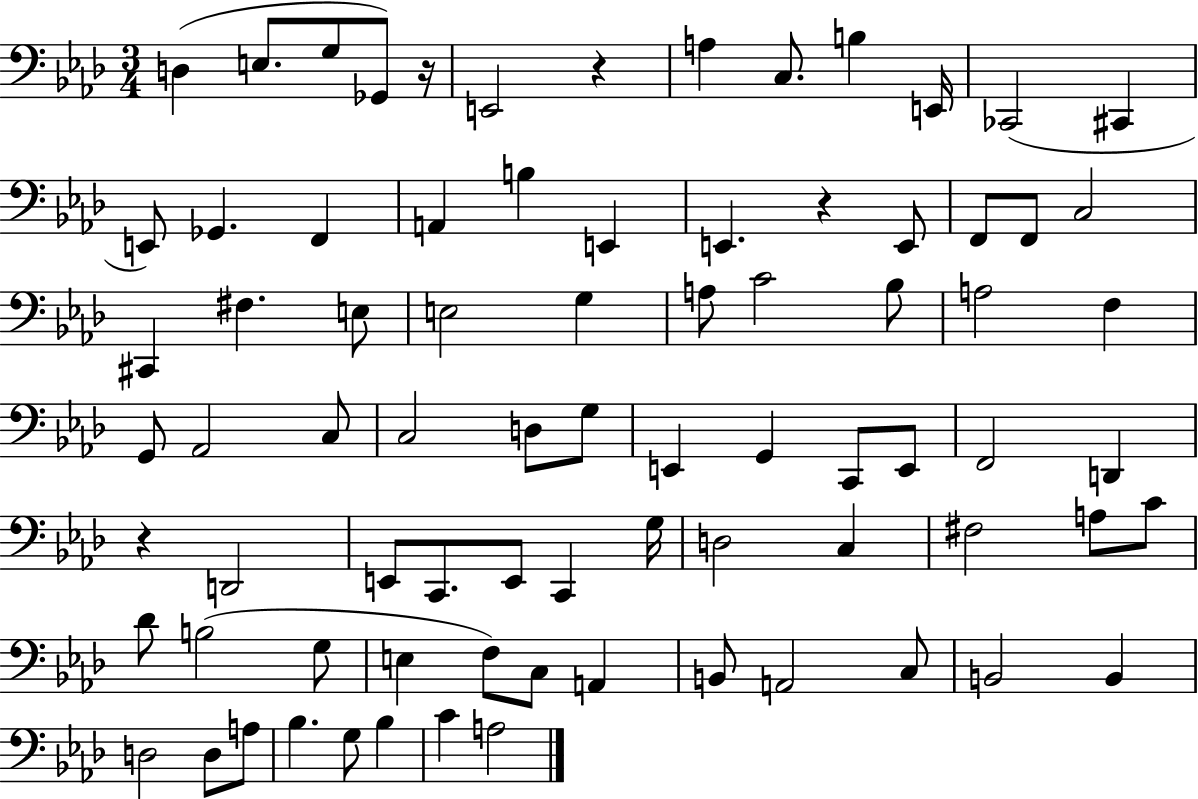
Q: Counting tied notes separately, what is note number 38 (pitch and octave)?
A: G3